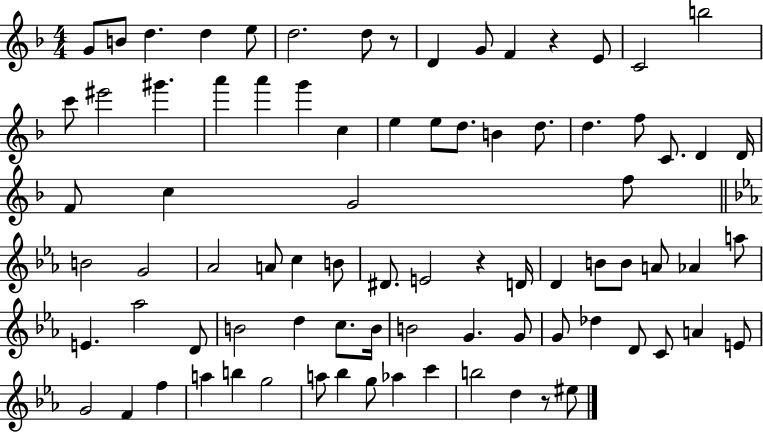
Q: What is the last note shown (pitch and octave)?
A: E#5